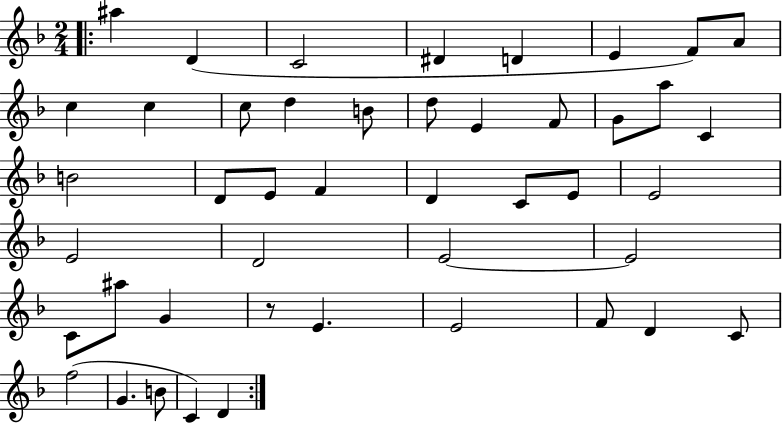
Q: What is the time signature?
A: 2/4